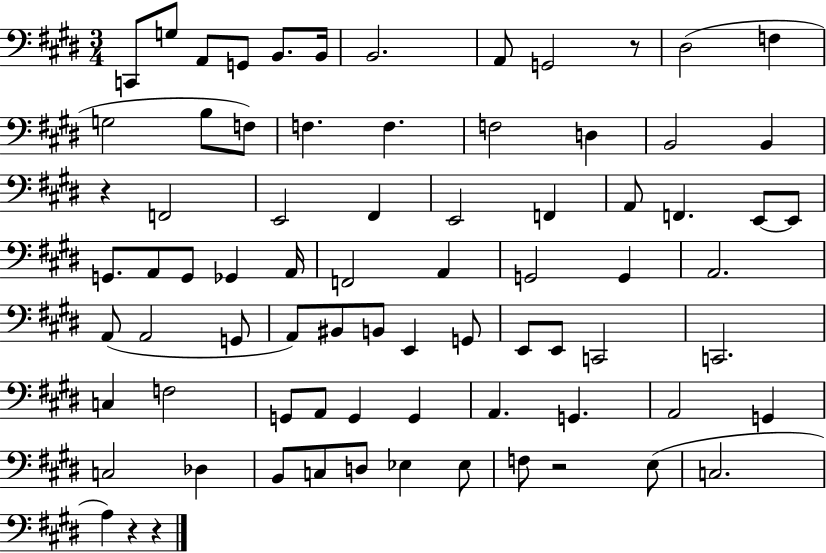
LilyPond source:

{
  \clef bass
  \numericTimeSignature
  \time 3/4
  \key e \major
  c,8 g8 a,8 g,8 b,8. b,16 | b,2. | a,8 g,2 r8 | dis2( f4 | \break g2 b8 f8) | f4. f4. | f2 d4 | b,2 b,4 | \break r4 f,2 | e,2 fis,4 | e,2 f,4 | a,8 f,4. e,8~ e,8 | \break g,8. a,8 g,8 ges,4 a,16 | f,2 a,4 | g,2 g,4 | a,2. | \break a,8( a,2 g,8 | a,8) bis,8 b,8 e,4 g,8 | e,8 e,8 c,2 | c,2. | \break c4 f2 | g,8 a,8 g,4 g,4 | a,4. g,4. | a,2 g,4 | \break c2 des4 | b,8 c8 d8 ees4 ees8 | f8 r2 e8( | c2. | \break a4) r4 r4 | \bar "|."
}